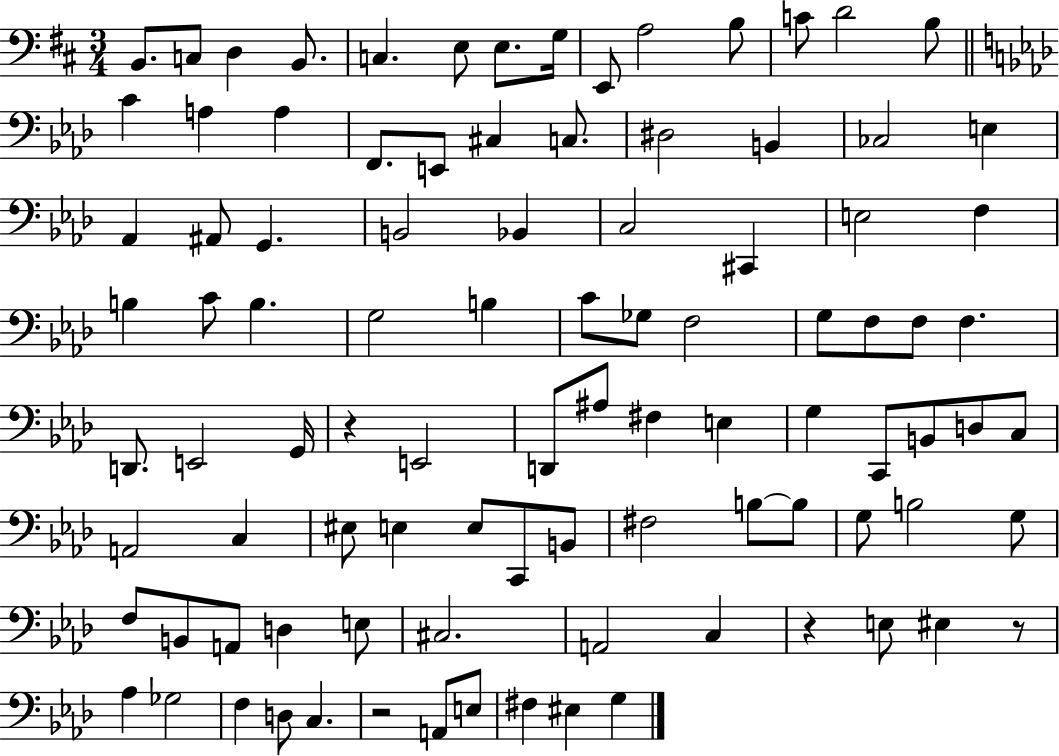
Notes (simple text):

B2/e. C3/e D3/q B2/e. C3/q. E3/e E3/e. G3/s E2/e A3/h B3/e C4/e D4/h B3/e C4/q A3/q A3/q F2/e. E2/e C#3/q C3/e. D#3/h B2/q Cb3/h E3/q Ab2/q A#2/e G2/q. B2/h Bb2/q C3/h C#2/q E3/h F3/q B3/q C4/e B3/q. G3/h B3/q C4/e Gb3/e F3/h G3/e F3/e F3/e F3/q. D2/e. E2/h G2/s R/q E2/h D2/e A#3/e F#3/q E3/q G3/q C2/e B2/e D3/e C3/e A2/h C3/q E#3/e E3/q E3/e C2/e B2/e F#3/h B3/e B3/e G3/e B3/h G3/e F3/e B2/e A2/e D3/q E3/e C#3/h. A2/h C3/q R/q E3/e E#3/q R/e Ab3/q Gb3/h F3/q D3/e C3/q. R/h A2/e E3/e F#3/q E#3/q G3/q